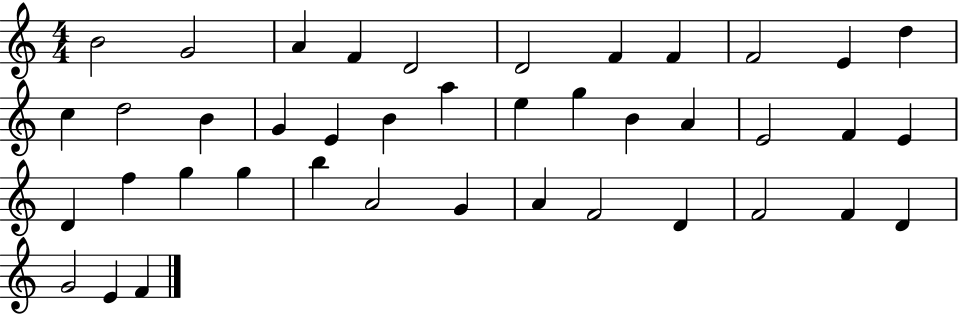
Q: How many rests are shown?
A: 0